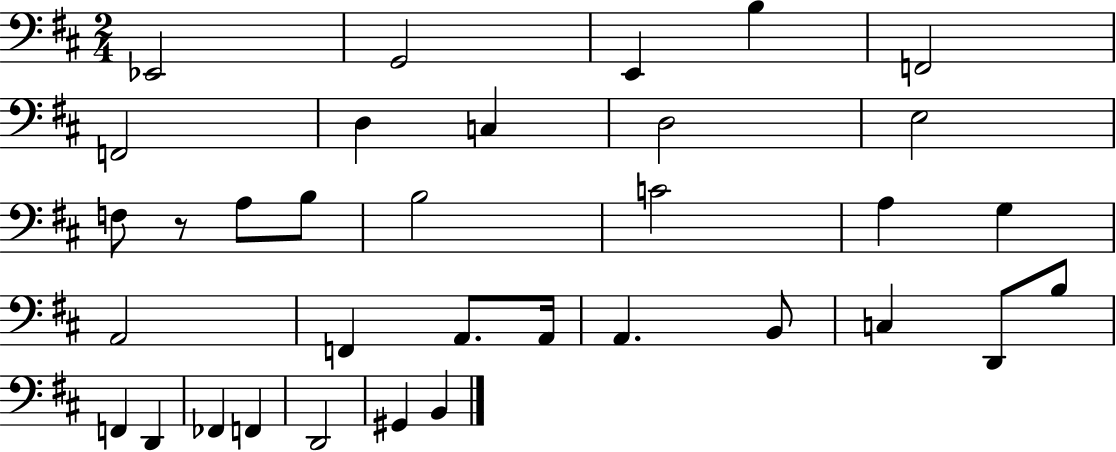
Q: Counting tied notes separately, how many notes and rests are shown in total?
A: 34